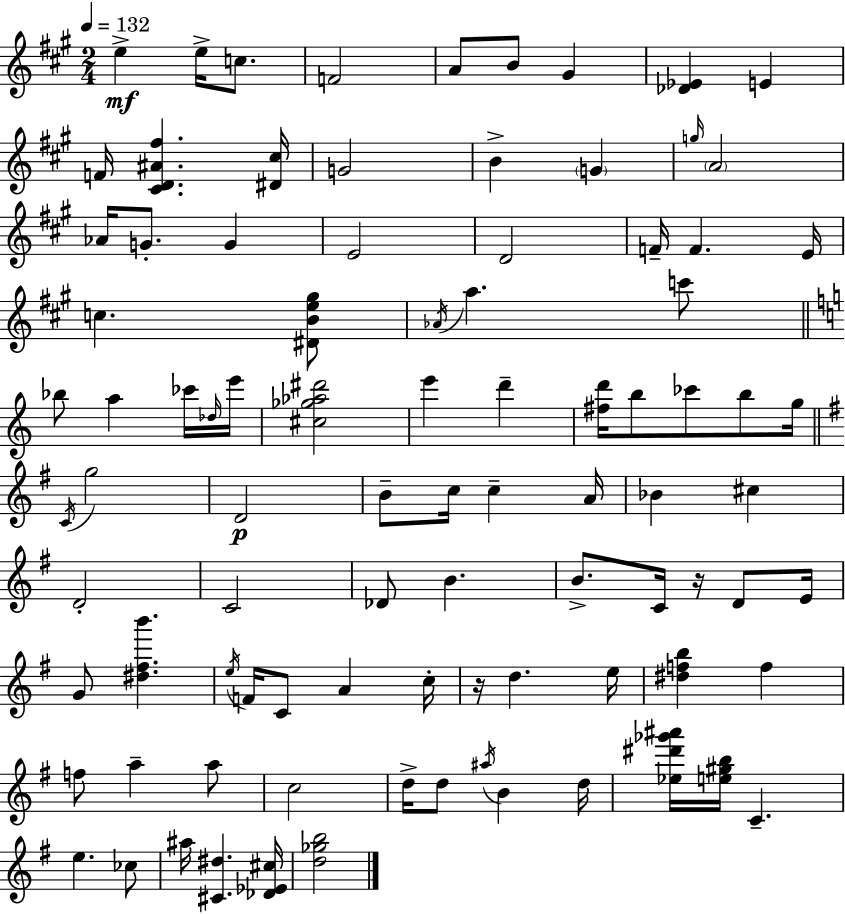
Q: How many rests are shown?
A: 2